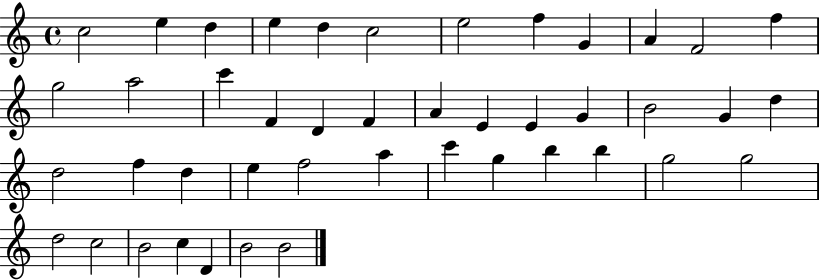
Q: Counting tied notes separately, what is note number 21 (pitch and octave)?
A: E4